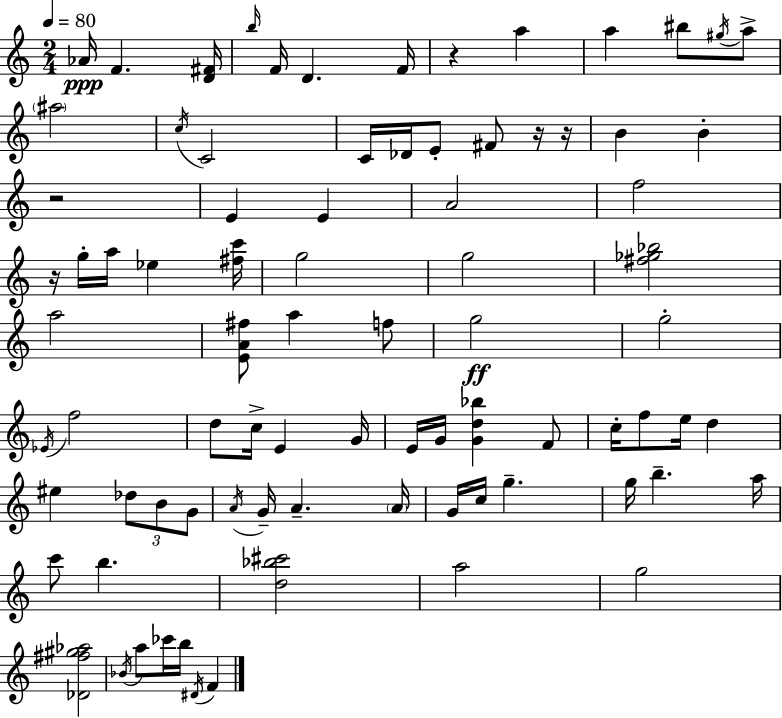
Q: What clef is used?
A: treble